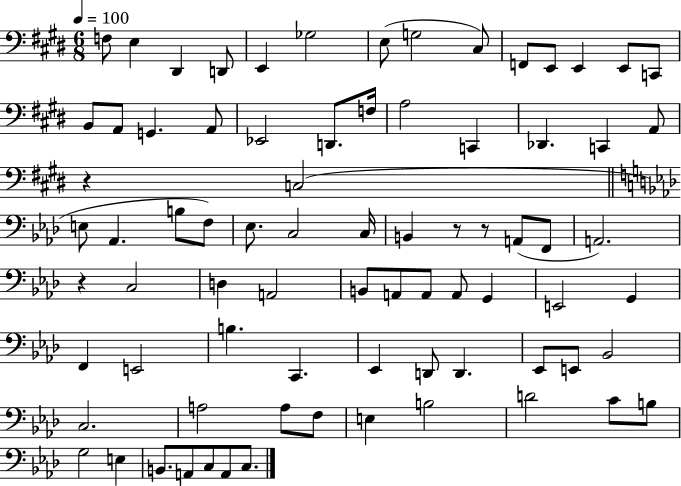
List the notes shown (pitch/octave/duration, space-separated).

F3/e E3/q D#2/q D2/e E2/q Gb3/h E3/e G3/h C#3/e F2/e E2/e E2/q E2/e C2/e B2/e A2/e G2/q. A2/e Eb2/h D2/e. F3/s A3/h C2/q Db2/q. C2/q A2/e R/q C3/h E3/e Ab2/q. B3/e F3/e Eb3/e. C3/h C3/s B2/q R/e R/e A2/e F2/e A2/h. R/q C3/h D3/q A2/h B2/e A2/e A2/e A2/e G2/q E2/h G2/q F2/q E2/h B3/q. C2/q. Eb2/q D2/e D2/q. Eb2/e E2/e Bb2/h C3/h. A3/h A3/e F3/e E3/q B3/h D4/h C4/e B3/e G3/h E3/q B2/e. A2/e C3/e A2/e C3/e.